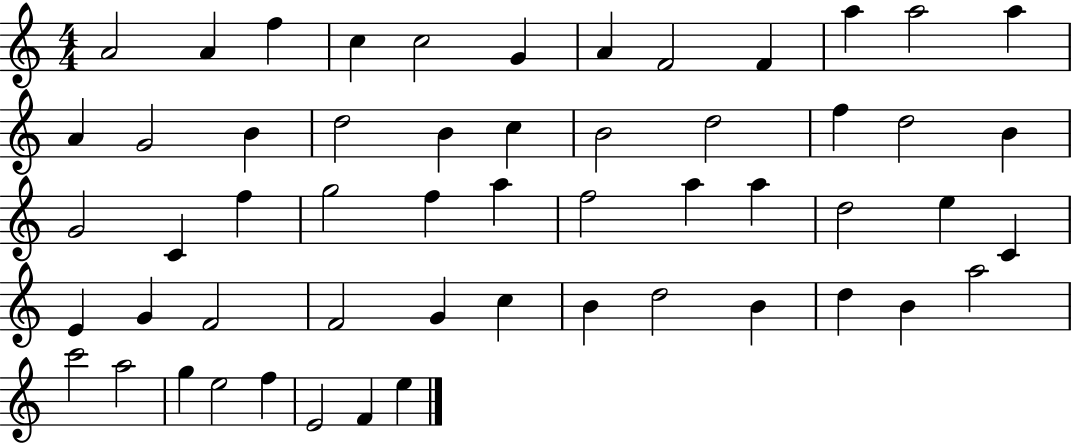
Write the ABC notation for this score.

X:1
T:
M:4/4
L:1/8
K:C
A4 A2 f2 | c2 c4 G2 | A2 F4 F2 | a2 a4 a2 |
A2 G4 B2 | d4 B2 c2 | B4 d4 | f2 d4 B2 |
G4 C2 f2 | g4 f2 a2 | f4 a2 a2 | d4 e2 C2 |
E2 G2 F4 | F4 G2 c2 | B2 d4 B2 | d2 B2 a4 |
c'4 a4 | g2 e4 f2 | E4 F2 e2 |]